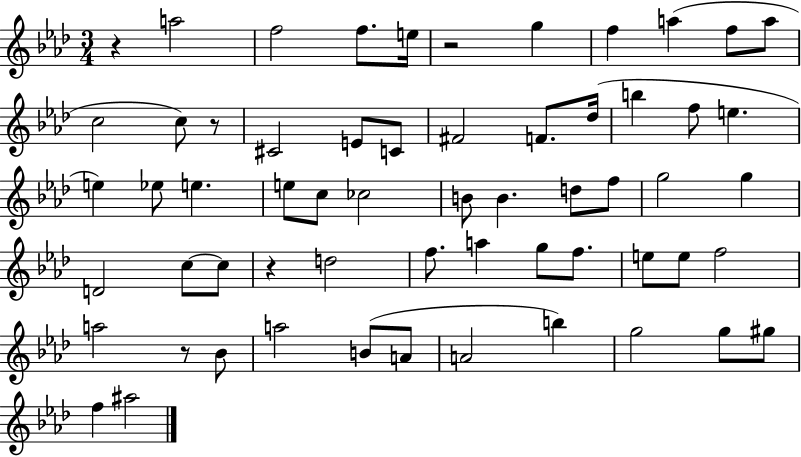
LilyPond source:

{
  \clef treble
  \numericTimeSignature
  \time 3/4
  \key aes \major
  r4 a''2 | f''2 f''8. e''16 | r2 g''4 | f''4 a''4( f''8 a''8 | \break c''2 c''8) r8 | cis'2 e'8 c'8 | fis'2 f'8. des''16( | b''4 f''8 e''4. | \break e''4) ees''8 e''4. | e''8 c''8 ces''2 | b'8 b'4. d''8 f''8 | g''2 g''4 | \break d'2 c''8~ c''8 | r4 d''2 | f''8. a''4 g''8 f''8. | e''8 e''8 f''2 | \break a''2 r8 bes'8 | a''2 b'8( a'8 | a'2 b''4) | g''2 g''8 gis''8 | \break f''4 ais''2 | \bar "|."
}